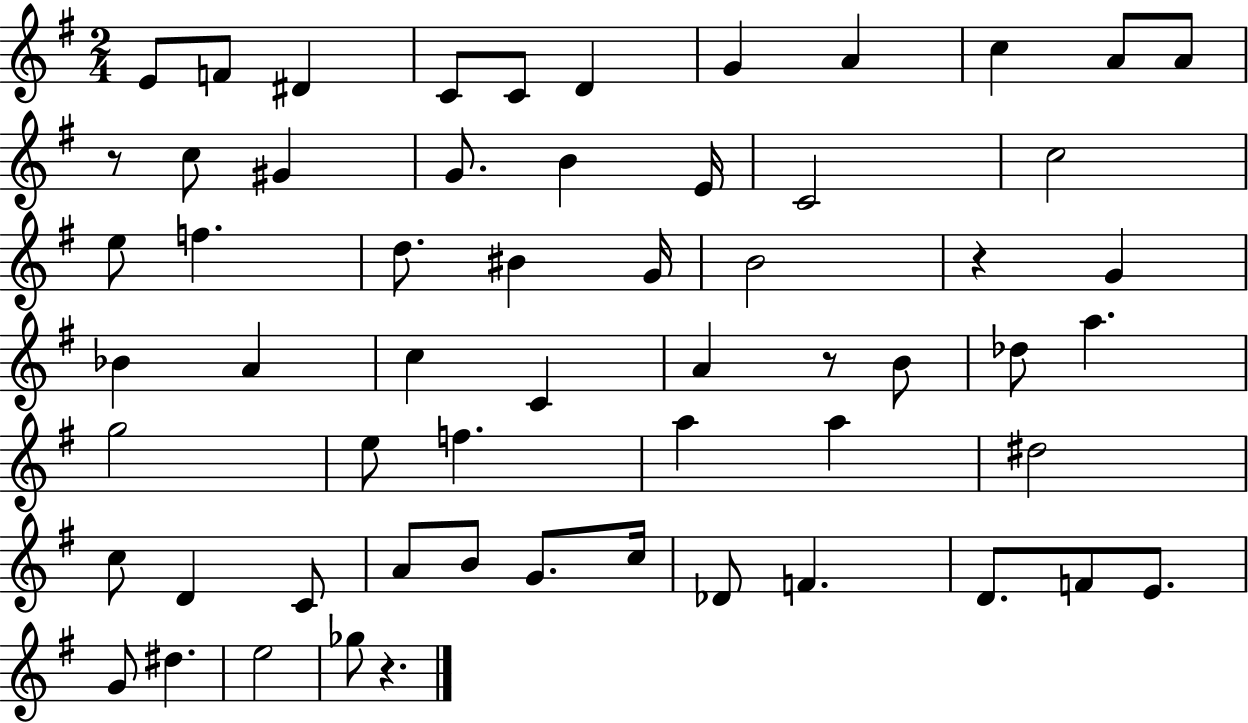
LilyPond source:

{
  \clef treble
  \numericTimeSignature
  \time 2/4
  \key g \major
  e'8 f'8 dis'4 | c'8 c'8 d'4 | g'4 a'4 | c''4 a'8 a'8 | \break r8 c''8 gis'4 | g'8. b'4 e'16 | c'2 | c''2 | \break e''8 f''4. | d''8. bis'4 g'16 | b'2 | r4 g'4 | \break bes'4 a'4 | c''4 c'4 | a'4 r8 b'8 | des''8 a''4. | \break g''2 | e''8 f''4. | a''4 a''4 | dis''2 | \break c''8 d'4 c'8 | a'8 b'8 g'8. c''16 | des'8 f'4. | d'8. f'8 e'8. | \break g'8 dis''4. | e''2 | ges''8 r4. | \bar "|."
}